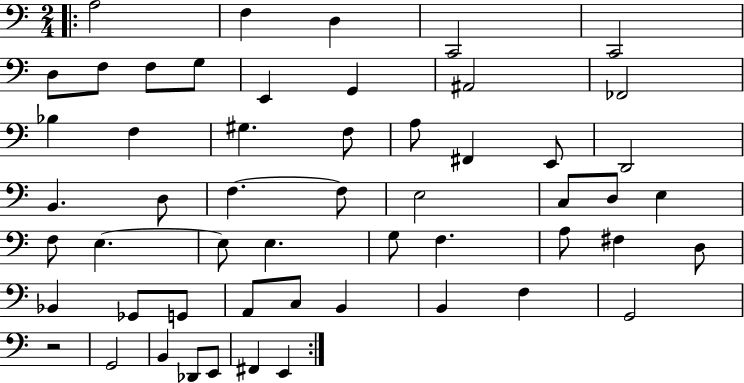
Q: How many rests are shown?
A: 1